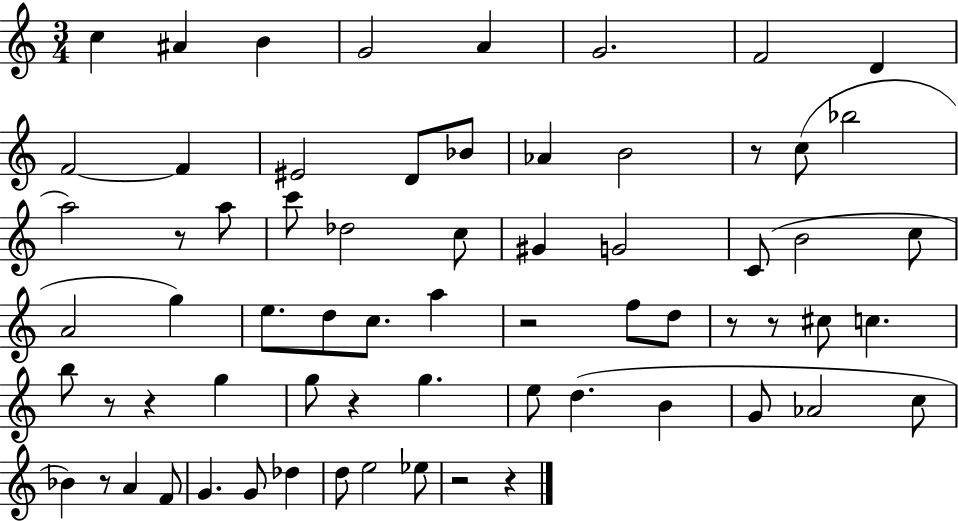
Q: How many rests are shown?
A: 11